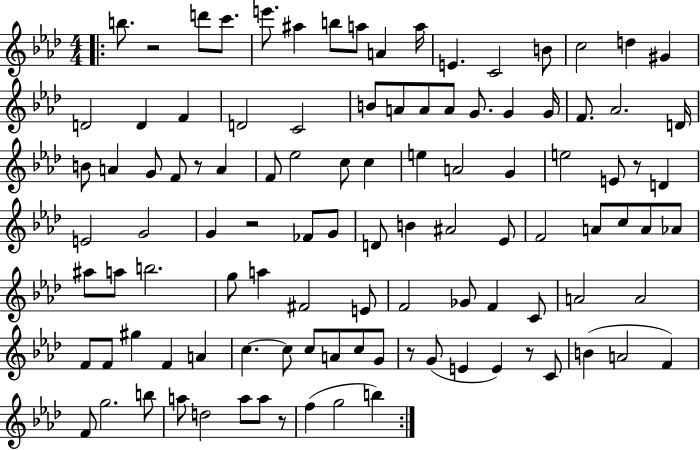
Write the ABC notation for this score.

X:1
T:
M:4/4
L:1/8
K:Ab
|: =b3/2 z4 =d' c'3/2 | =e'3/2 ^a2 =b =a =A2 =a/2 | =E3 C4 =B | c4 =d2 ^G2 |
=D4 =D2 F2 | =D4 C4 | =B =A =A =A G3/2 G2 G/2 | F3/2 A6 =D/2 |
=B =A2 G F z =A2 | F e4 c c2 | =e2 =A4 G2 | =e4 =E z =D2 |
=E4 G4 | G2 z4 _F G | =D =B2 ^A4 E | F4 =A c =A _A |
^a =a =b6 | g =a2 ^F4 =E | F4 _G F2 C | =A4 =A4 |
F F ^g2 F2 =A2 | c3- c c =A c G | z (G =E2 =E2) z C | (=B2 =A4 F2) |
F g6 =b | =a =d4 =a =a z | (f2 g4 =b2) :|